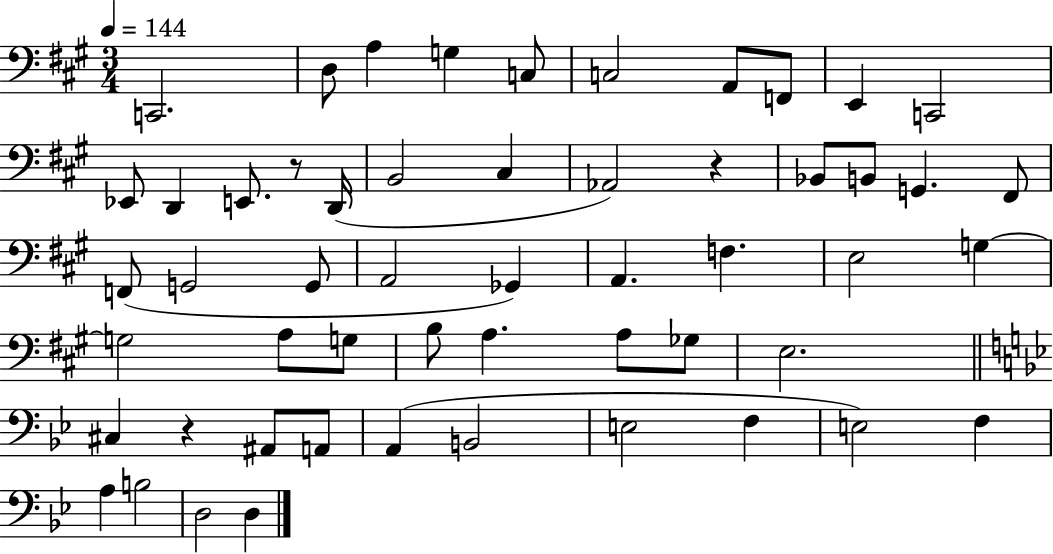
C2/h. D3/e A3/q G3/q C3/e C3/h A2/e F2/e E2/q C2/h Eb2/e D2/q E2/e. R/e D2/s B2/h C#3/q Ab2/h R/q Bb2/e B2/e G2/q. F#2/e F2/e G2/h G2/e A2/h Gb2/q A2/q. F3/q. E3/h G3/q G3/h A3/e G3/e B3/e A3/q. A3/e Gb3/e E3/h. C#3/q R/q A#2/e A2/e A2/q B2/h E3/h F3/q E3/h F3/q A3/q B3/h D3/h D3/q